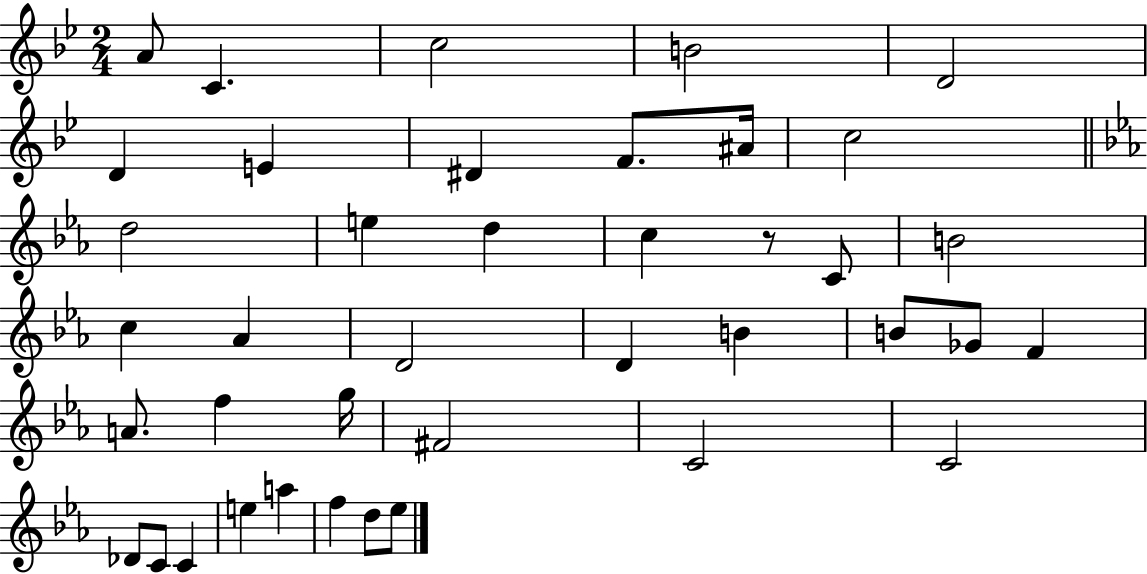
A4/e C4/q. C5/h B4/h D4/h D4/q E4/q D#4/q F4/e. A#4/s C5/h D5/h E5/q D5/q C5/q R/e C4/e B4/h C5/q Ab4/q D4/h D4/q B4/q B4/e Gb4/e F4/q A4/e. F5/q G5/s F#4/h C4/h C4/h Db4/e C4/e C4/q E5/q A5/q F5/q D5/e Eb5/e